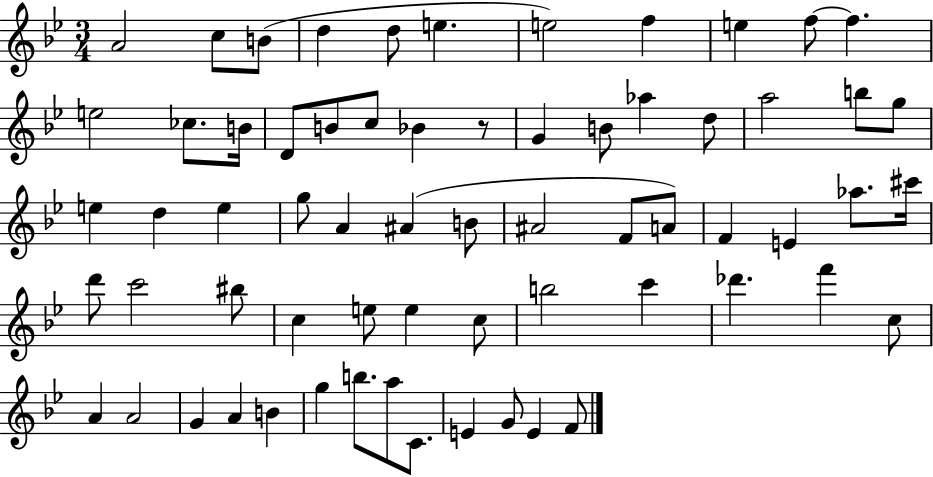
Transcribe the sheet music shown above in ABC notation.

X:1
T:
M:3/4
L:1/8
K:Bb
A4 c (=B | d2 d =e3 | =e4) f2 | =e2 f- f3 |
=e4 _c3/2 =B/2 | D =B c _B2 z | G2 =B _a2 d | a4 =b g |
=e2 d2 =e2 | g A2 (^A2 =B | ^A4 F =A) | F2 =E2 _a3/2 ^c'/2 |
d' c'4 ^b | c2 =e =e2 c | =b4 c'2 | _d'3 f'2 c |
A2 A4 | G2 A2 =B2 | g2 =b3/2 a C3/2 | =E2 G =E2 F |]